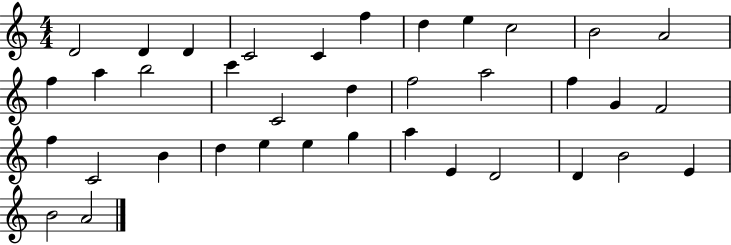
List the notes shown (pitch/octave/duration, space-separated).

D4/h D4/q D4/q C4/h C4/q F5/q D5/q E5/q C5/h B4/h A4/h F5/q A5/q B5/h C6/q C4/h D5/q F5/h A5/h F5/q G4/q F4/h F5/q C4/h B4/q D5/q E5/q E5/q G5/q A5/q E4/q D4/h D4/q B4/h E4/q B4/h A4/h